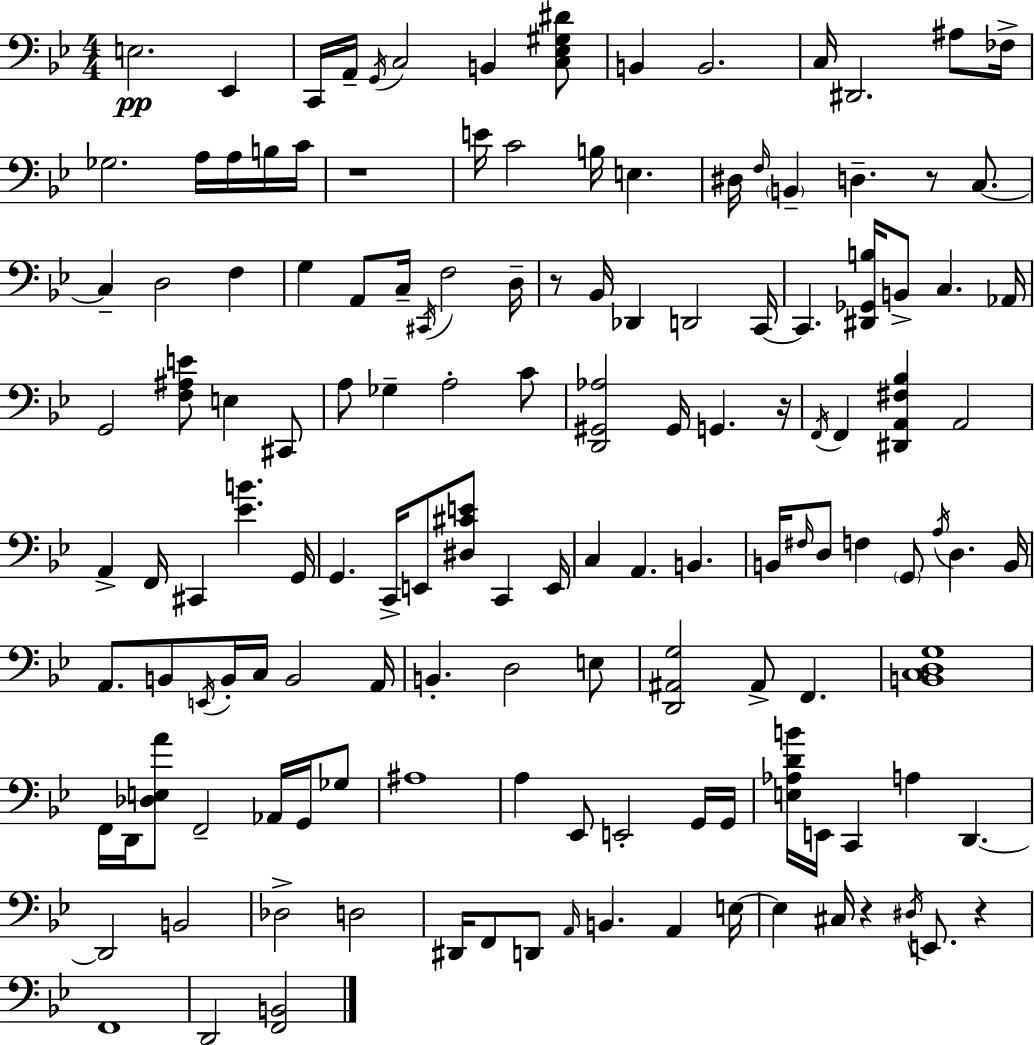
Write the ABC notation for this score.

X:1
T:
M:4/4
L:1/8
K:Gm clef=bass
!pp!=E,6 _E,,2 | C,,/2 !tenuto!A,,/2 {/G,,/2} C,4 =B,,2 [C,E,^G,^D] | =B,,2 =B,,6 | C,/2 ^D,,6 ^A, !accent!_F,/2 |
_G,6 A,/2 A,/2 =B,/2 C/2 | z8 | =E/2 C4 =B,/2 =E,3 | ^D,/2 {F,/2} !tenuto!=B,,2 !tenuto!=D,3 z C,3/2- |
!tenuto!C,2 D,4 F,2 | G,2 A,, !tenuto!C,/2 {/^C,,/2} F,4 !tenuto!D,/2 | z B,,/2 _D,,2 =D,,4 C,,/2- | C,,3 [^D,,_G,,=B,]/2 !accent!=B,, C,3 _A,,/2 |
G,,4 [F,^A,=E] =E,2 ^C,, | A, !tenuto!_G,2 .A,4 C | [D,,^G,,_A,]4 ^G,,/2 =G,,3 z/2 | {/F,,/2} F,,2 [^D,,A,,^F,B,]2 A,,4 |
!accent!A,,2 F,,/2 ^C,,2 [E=B]3 G,,/2 | G,,3 !accent!C,,/2 =E,, [^D,^C=E] =C,,2 =E,,/2 | C,2 A,,3 =B,,3 | =B,,/2 {^F,/2} D, =F,2 G,, {/A,/2} D,3 =B,,/2 |
A,,3/2 =B,, {/=E,,/2} .=B,,/2 C,/2 =B,,4 A,,/2 | .=B,,3 D,4 =E, | [D,,^A,,G,]4 !accent!^A,, F,,3 | [=B,,C,D,G,]8 |
F,,/2 D,,/2 [_D,=E,A] !tenuto!F,,4 _A,,/2 G,,/2 _G, | ^A,8 | A,2 E,, .=E,,4 G,,/2 G,,/2 | [=E,_A,D=B]/2 =E,,/2 C,,2 =A,2 D,,3- |
D,,4 =B,,4 | !accent!_D,4 =D,4 | ^D,,/2 F,, =D,, {A,,/2} =B,,3 A,,2 =E,/2- | =E,2 ^C,/2 z2 {/^D,/2} =E,,3/2 z2 |
F,,8 | D,,4 [F,,=B,,]4 |]